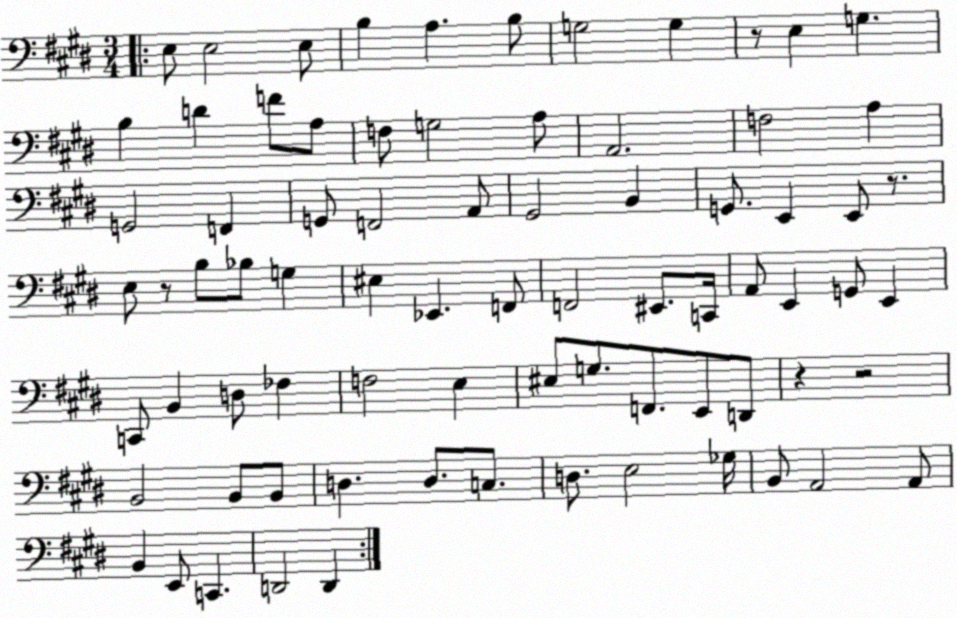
X:1
T:
M:3/4
L:1/8
K:E clef=bass
|: E, E,4 E, | B,2 A,3 B, | =G,4 =G,2 | z E,2 =G,3 |
B,2 =D2 =F A, | =F, =G,4 A, | A,,6 | =F,4 A,2 |
=G,,4 =F,,2 | =G,, =F,,4 A,, | G,,4 B,,2 | =G,,3/2 E,,2 E,, z3/2 |
E, z B, _B, =G,2 | ^E,2 _E,,3 =F,, | =F,,4 ^E,,3/2 =C,,/2 | A,, E,,2 =G,, E,,2 |
=C,, B,,2 =D, _F,2 | =F,4 E,2 | ^E, =G,3/2 =F,,3/2 =E,, =D,, | z2 z4 |
B,,4 B,, B,, | =D,3 =D,3/2 =C,3/2 | =D,3/2 E,4 _G,/2 | B,, A,,4 A,, |
B,,2 E,, =C,,3 | =D,,4 =D,,2 :|